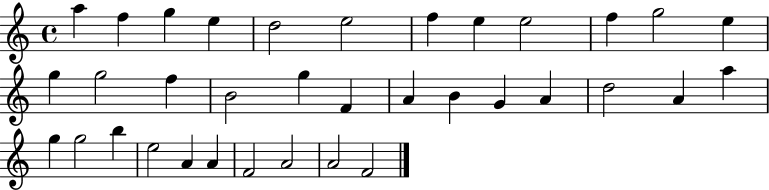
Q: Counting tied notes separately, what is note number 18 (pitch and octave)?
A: F4